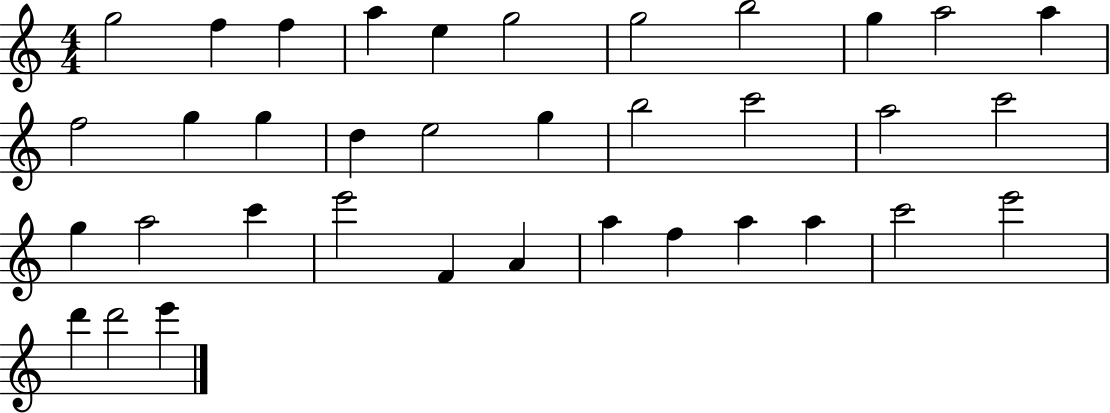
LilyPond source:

{
  \clef treble
  \numericTimeSignature
  \time 4/4
  \key c \major
  g''2 f''4 f''4 | a''4 e''4 g''2 | g''2 b''2 | g''4 a''2 a''4 | \break f''2 g''4 g''4 | d''4 e''2 g''4 | b''2 c'''2 | a''2 c'''2 | \break g''4 a''2 c'''4 | e'''2 f'4 a'4 | a''4 f''4 a''4 a''4 | c'''2 e'''2 | \break d'''4 d'''2 e'''4 | \bar "|."
}